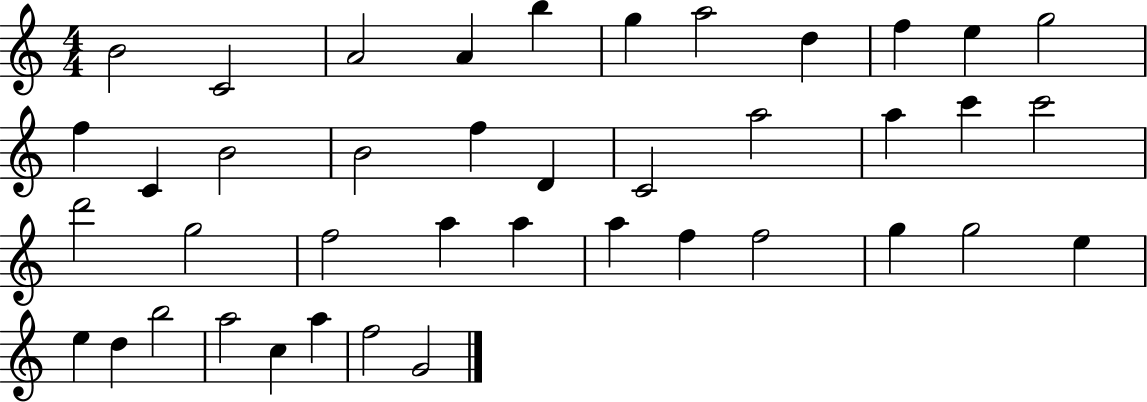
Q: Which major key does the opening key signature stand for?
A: C major